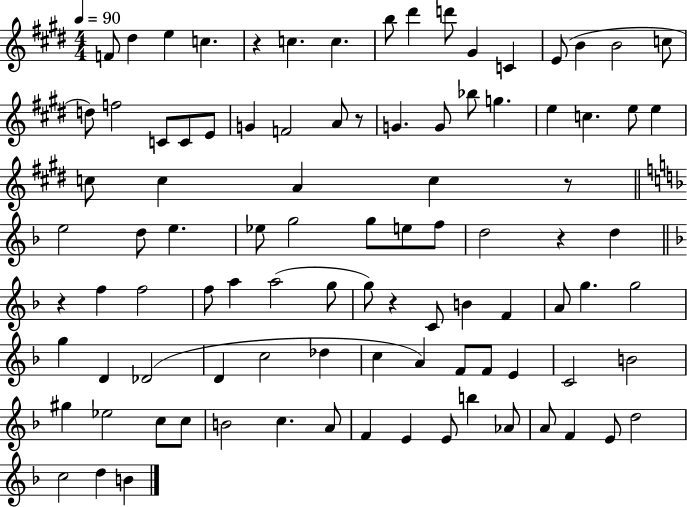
F4/e D#5/q E5/q C5/q. R/q C5/q. C5/q. B5/e D#6/q D6/e G#4/q C4/q E4/e B4/q B4/h C5/e D5/e F5/h C4/e C4/e E4/e G4/q F4/h A4/e R/e G4/q. G4/e Bb5/e G5/q. E5/q C5/q. E5/e E5/q C5/e C5/q A4/q C5/q R/e E5/h D5/e E5/q. Eb5/e G5/h G5/e E5/e F5/e D5/h R/q D5/q R/q F5/q F5/h F5/e A5/q A5/h G5/e G5/e R/q C4/e B4/q F4/q A4/e G5/q. G5/h G5/q D4/q Db4/h D4/q C5/h Db5/q C5/q A4/q F4/e F4/e E4/q C4/h B4/h G#5/q Eb5/h C5/e C5/e B4/h C5/q. A4/e F4/q E4/q E4/e B5/q Ab4/e A4/e F4/q E4/e D5/h C5/h D5/q B4/q